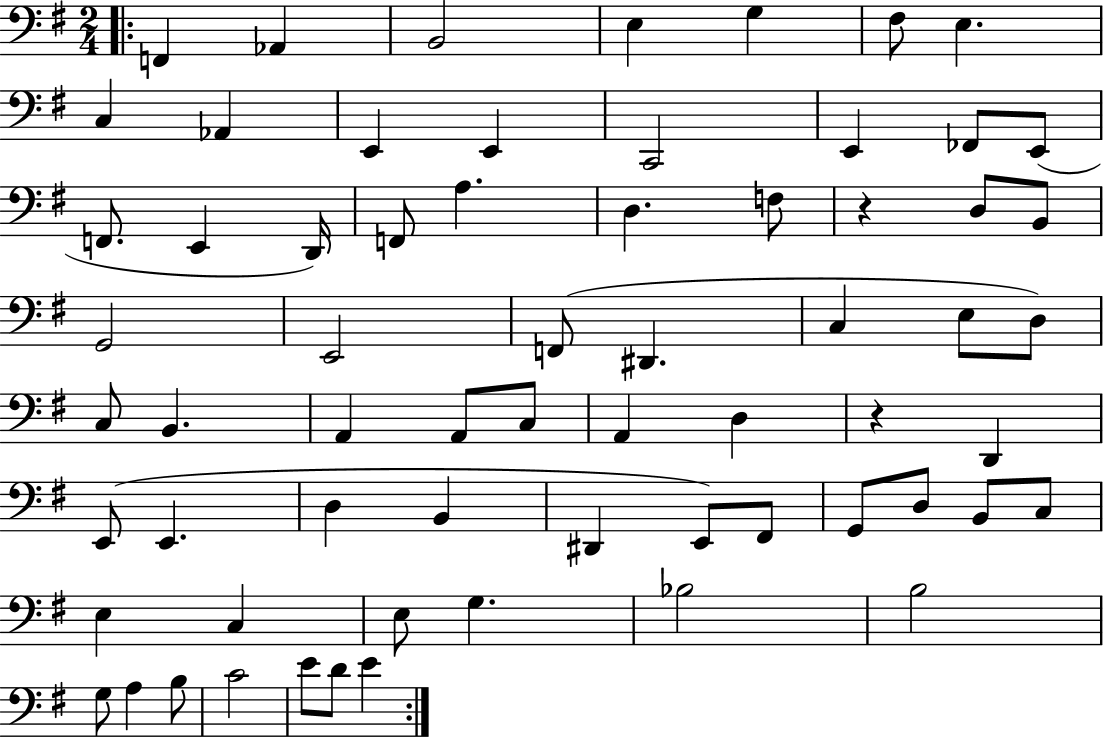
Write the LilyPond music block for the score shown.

{
  \clef bass
  \numericTimeSignature
  \time 2/4
  \key g \major
  \repeat volta 2 { \bar ".|:" f,4 aes,4 | b,2 | e4 g4 | fis8 e4. | \break c4 aes,4 | e,4 e,4 | c,2 | e,4 fes,8 e,8( | \break f,8. e,4 d,16) | f,8 a4. | d4. f8 | r4 d8 b,8 | \break g,2 | e,2 | f,8( dis,4. | c4 e8 d8) | \break c8 b,4. | a,4 a,8 c8 | a,4 d4 | r4 d,4 | \break e,8( e,4. | d4 b,4 | dis,4 e,8) fis,8 | g,8 d8 b,8 c8 | \break e4 c4 | e8 g4. | bes2 | b2 | \break g8 a4 b8 | c'2 | e'8 d'8 e'4 | }
}